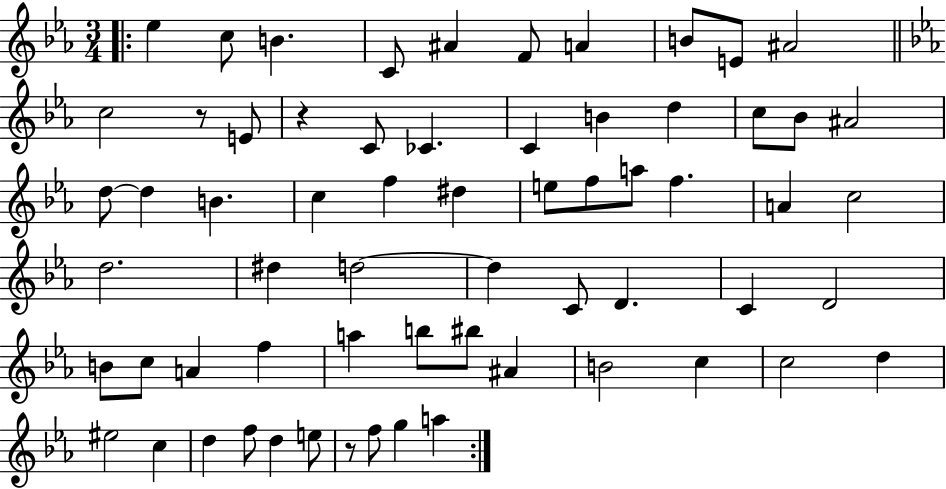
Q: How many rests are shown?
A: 3